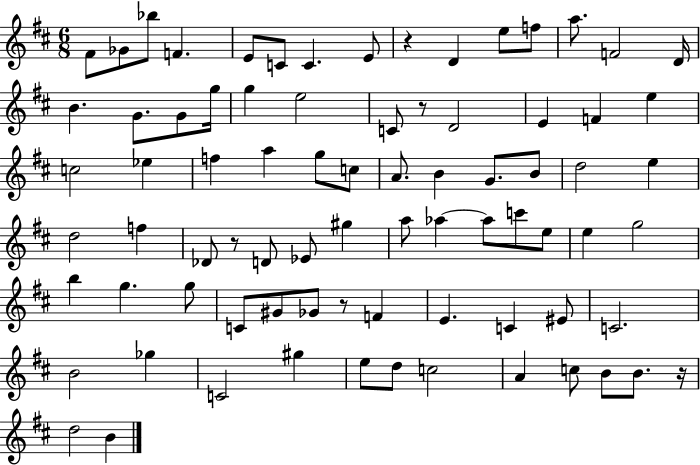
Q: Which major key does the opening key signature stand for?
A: D major